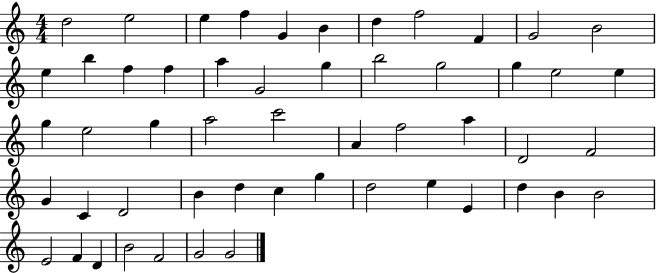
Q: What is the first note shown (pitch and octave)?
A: D5